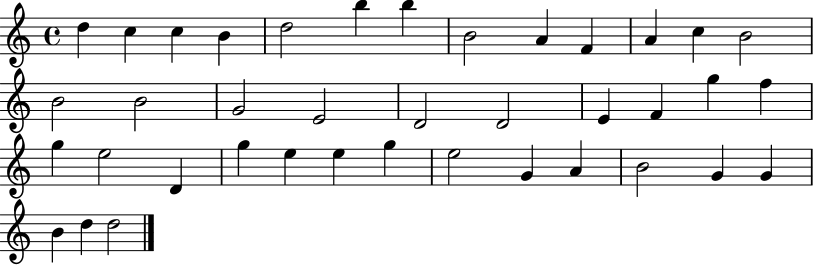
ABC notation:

X:1
T:
M:C
L:1/8
K:C
d2 c2 c2 B2 | d4 b2 b2 | B4 A2 F2 | A2 c2 B4 |
B4 B4 | G4 E4 | D4 D4 | E2 F2 g2 f2 |
g2 e4 D2 | g2 e2 e2 g2 | e4 G2 A2 | B4 G2 G2 |
B2 d2 d4 |]